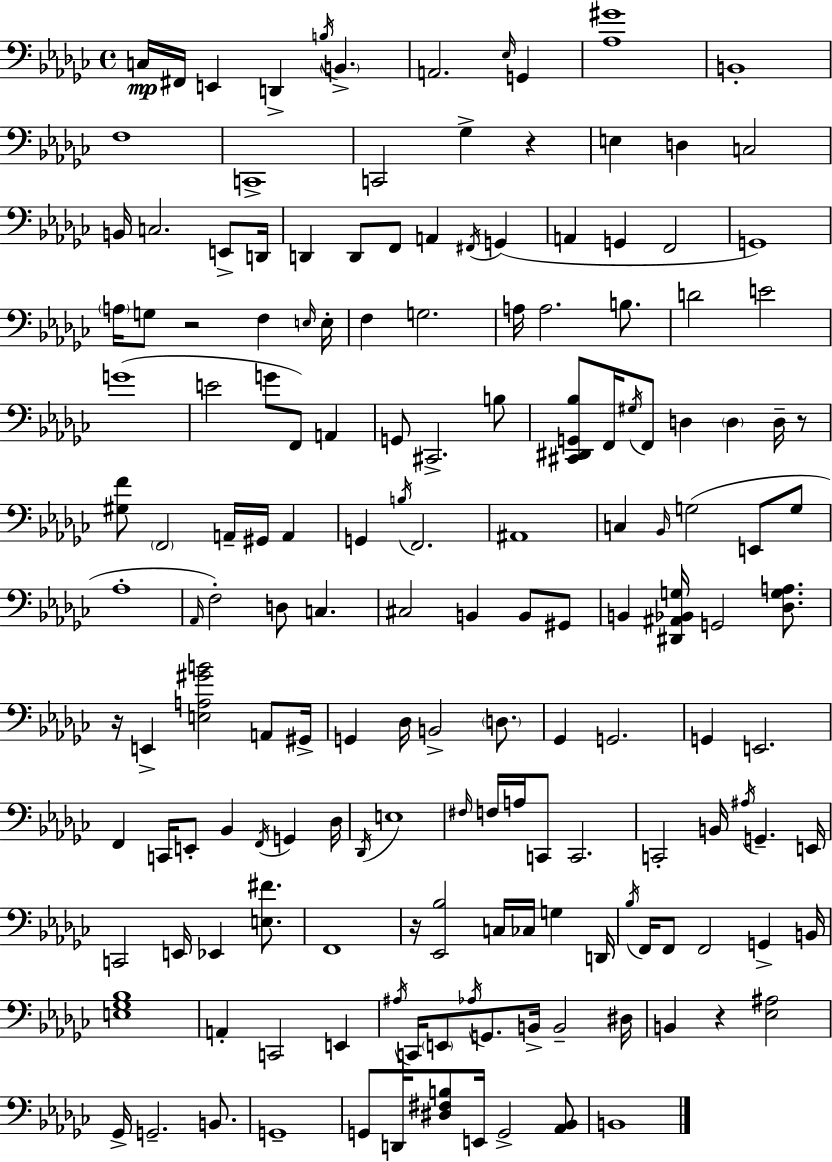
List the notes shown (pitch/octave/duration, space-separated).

C3/s F#2/s E2/q D2/q {B3/s} B2/q. A2/h. {Eb3/s} G2/q [Ab3,G#4]/w B2/w F3/w C2/w C2/h Gb3/q R/q E3/q D3/q C3/h B2/s C3/h. E2/e D2/s D2/q D2/e F2/e A2/q {F#2/s} G2/q A2/q G2/q F2/h G2/w A3/s G3/e R/h F3/q {E3/s} E3/s F3/q G3/h. A3/s A3/h. B3/e. D4/h E4/h G4/w E4/h G4/e F2/e A2/q G2/e C#2/h. B3/e [C#2,D#2,G2,Bb3]/e F2/s {G#3/s} F2/e D3/q D3/q D3/s R/e [G#3,F4]/e F2/h A2/s G#2/s A2/q G2/q {B3/s} F2/h. A#2/w C3/q {Bb2/s} G3/h E2/e G3/e Ab3/w {Ab2/s} F3/h D3/e C3/q. C#3/h B2/q B2/e G#2/e B2/q [D#2,A#2,Bb2,G3]/s G2/h [Db3,G3,A3]/e. R/s E2/q [E3,A3,G#4,B4]/h A2/e G#2/s G2/q Db3/s B2/h D3/e. Gb2/q G2/h. G2/q E2/h. F2/q C2/s E2/e Bb2/q {F2/s} G2/q Db3/s {Db2/s} E3/w {F#3/s} F3/s A3/s C2/e C2/h. C2/h B2/s {A#3/s} G2/q. E2/s C2/h E2/s Eb2/q [E3,F#4]/e. F2/w R/s [Eb2,Bb3]/h C3/s Cb3/s G3/q D2/s {Bb3/s} F2/s F2/e F2/h G2/q B2/s [E3,Gb3,Bb3]/w A2/q C2/h E2/q {A#3/s} C2/s E2/e {Ab3/s} G2/e. B2/s B2/h D#3/s B2/q R/q [Eb3,A#3]/h Gb2/s G2/h. B2/e. G2/w G2/e D2/s [D#3,F#3,B3]/e E2/s G2/h [Ab2,Bb2]/e B2/w